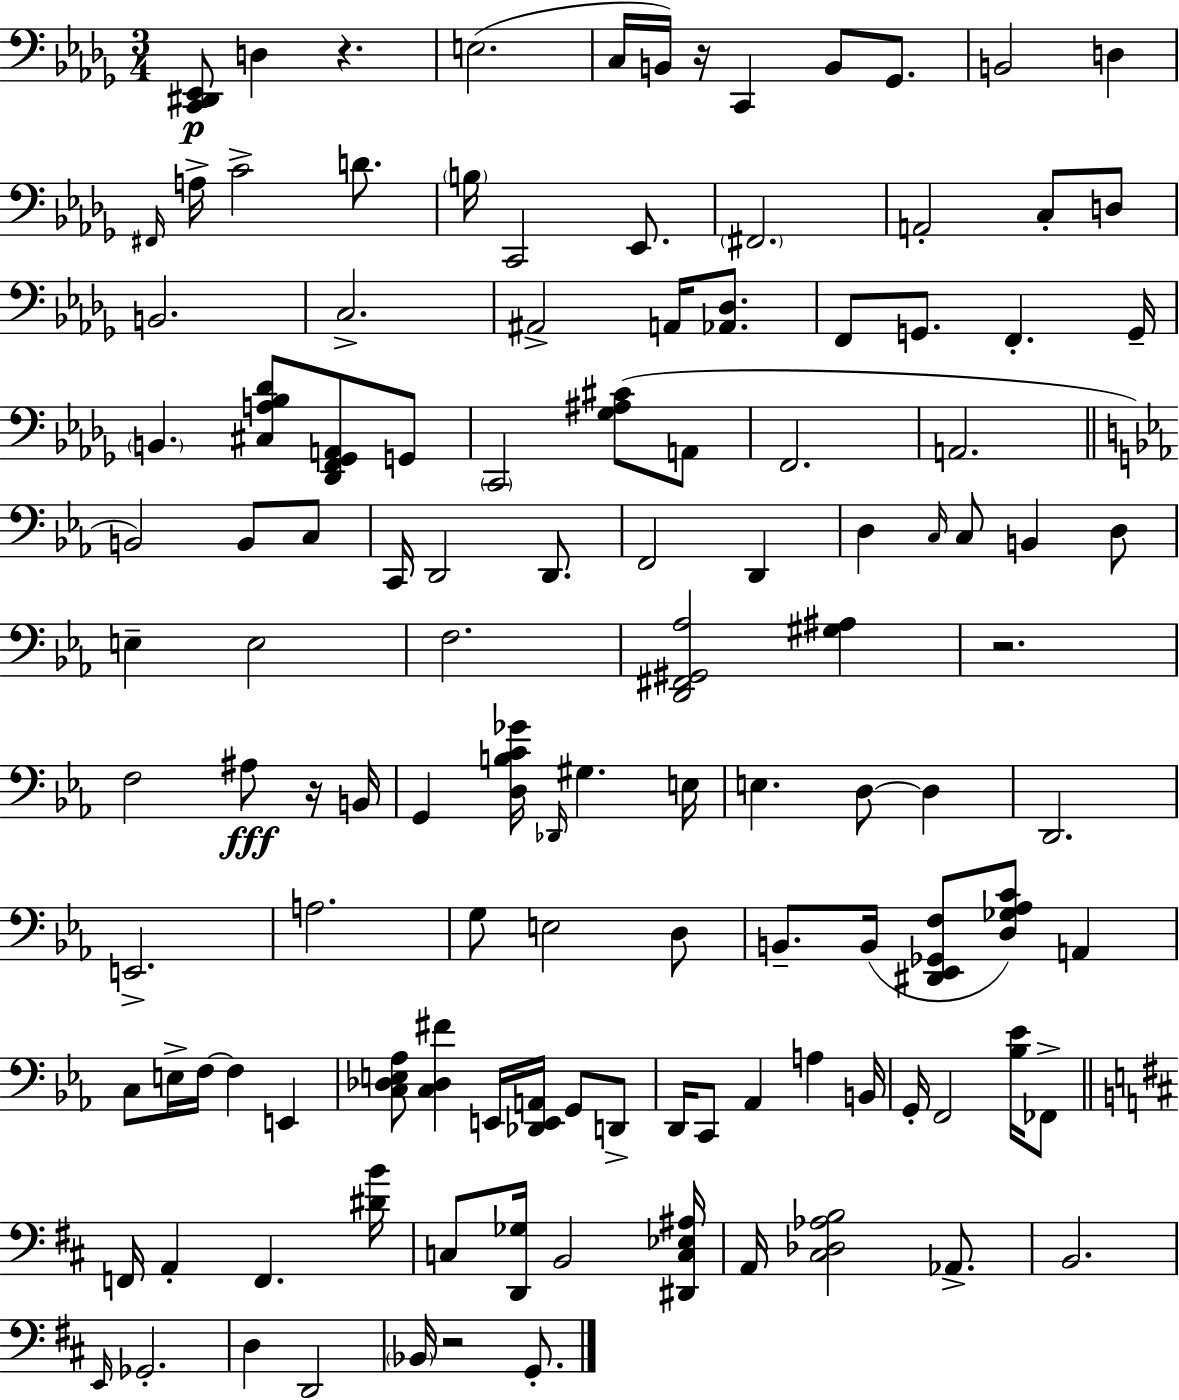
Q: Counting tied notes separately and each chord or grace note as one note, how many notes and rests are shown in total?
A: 122